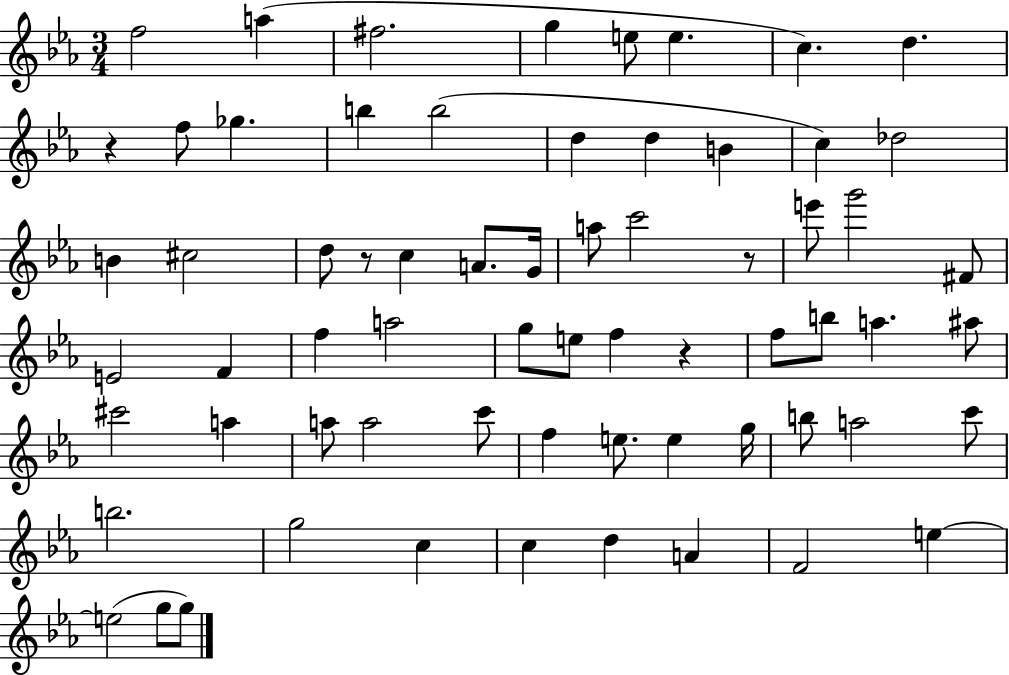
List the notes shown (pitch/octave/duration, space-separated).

F5/h A5/q F#5/h. G5/q E5/e E5/q. C5/q. D5/q. R/q F5/e Gb5/q. B5/q B5/h D5/q D5/q B4/q C5/q Db5/h B4/q C#5/h D5/e R/e C5/q A4/e. G4/s A5/e C6/h R/e E6/e G6/h F#4/e E4/h F4/q F5/q A5/h G5/e E5/e F5/q R/q F5/e B5/e A5/q. A#5/e C#6/h A5/q A5/e A5/h C6/e F5/q E5/e. E5/q G5/s B5/e A5/h C6/e B5/h. G5/h C5/q C5/q D5/q A4/q F4/h E5/q E5/h G5/e G5/e